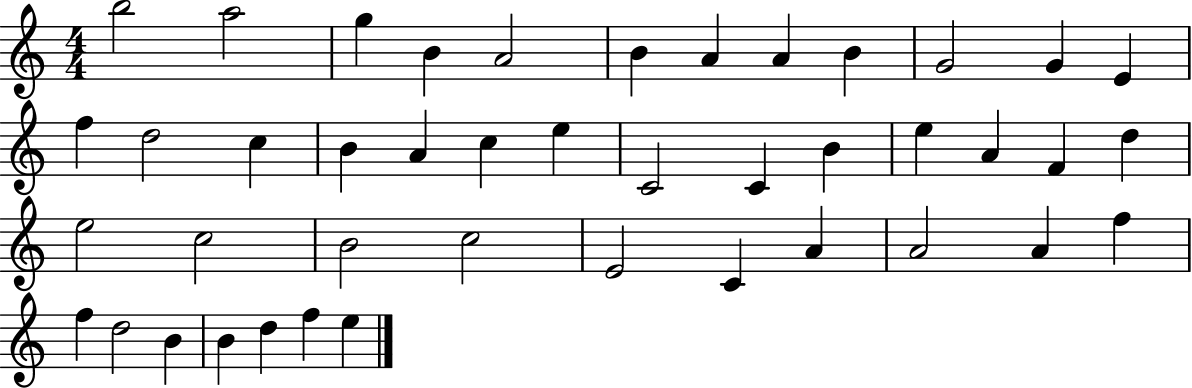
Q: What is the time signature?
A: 4/4